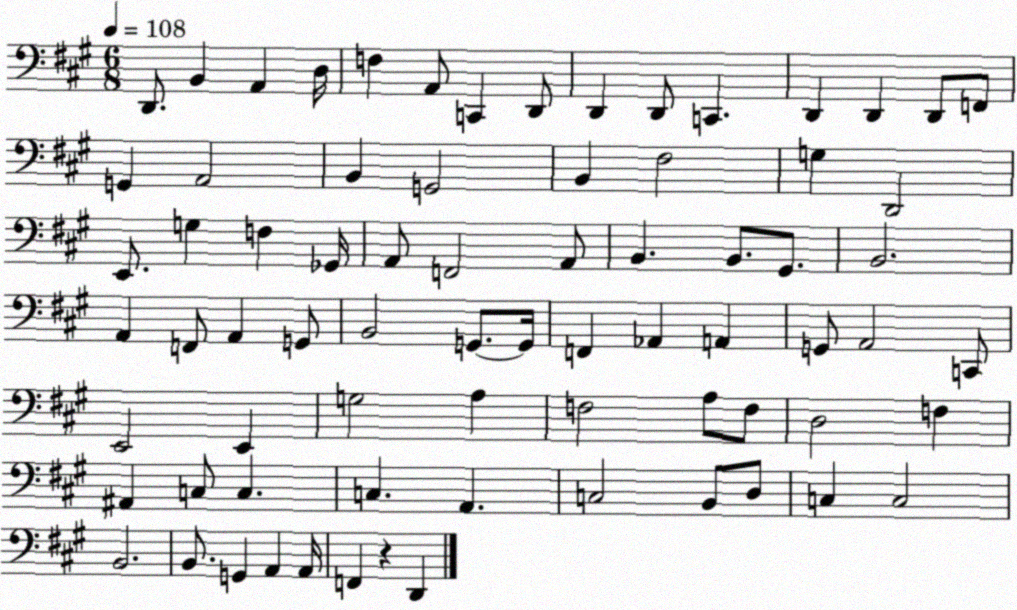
X:1
T:
M:6/8
L:1/8
Q:1/4=108
K:A clef=bass
D,,3/2 B,,2 A,,2 D,/2 | =F,2 A,, =C,,2 D,, | D,,2 D,, =C,,3 | D,,2 D,,2 D,, =F,, |
=G,,2 A,,4 | B,,2 =G,,4 | B,,2 F,4 | =G,2 D,,4 |
E,,3/2 =G,2 =F,2 _G,,/2 | A,, =F,,4 A,, | B,,3 B,,3/2 G,,3/2 | B,,6 |
A,,2 =F,, A,,2 =G,, | B,,4 =G,,3/2- =G,,/2 | =F,,2 _A,,2 =A,,2 | =G,, A,,4 =C,, |
E,,4 E,,2 | =G,4 A,2 | =F,4 A, =F, | D,4 =F,2 |
^A,,2 =C, =C,3 | =C,3 A,,3 | =C,4 B,, D, | =C,2 =C,4 |
B,,6 | B,,3/2 =G,,2 A,,2 A,,/2 | =F,,2 z2 D,,2 |]